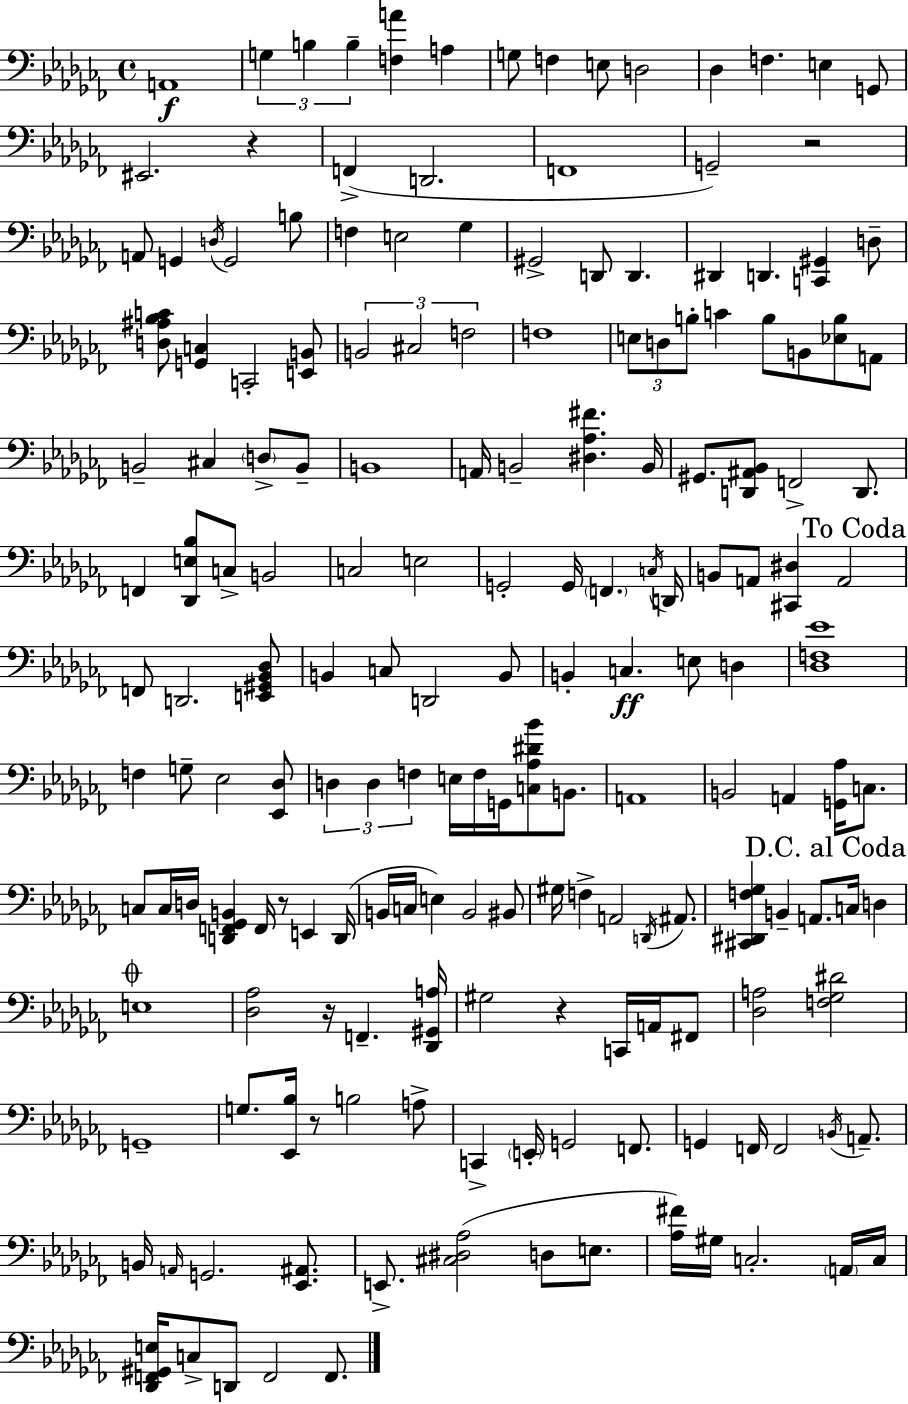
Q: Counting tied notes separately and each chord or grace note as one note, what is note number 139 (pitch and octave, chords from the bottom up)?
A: [F3,Gb3,D#4]